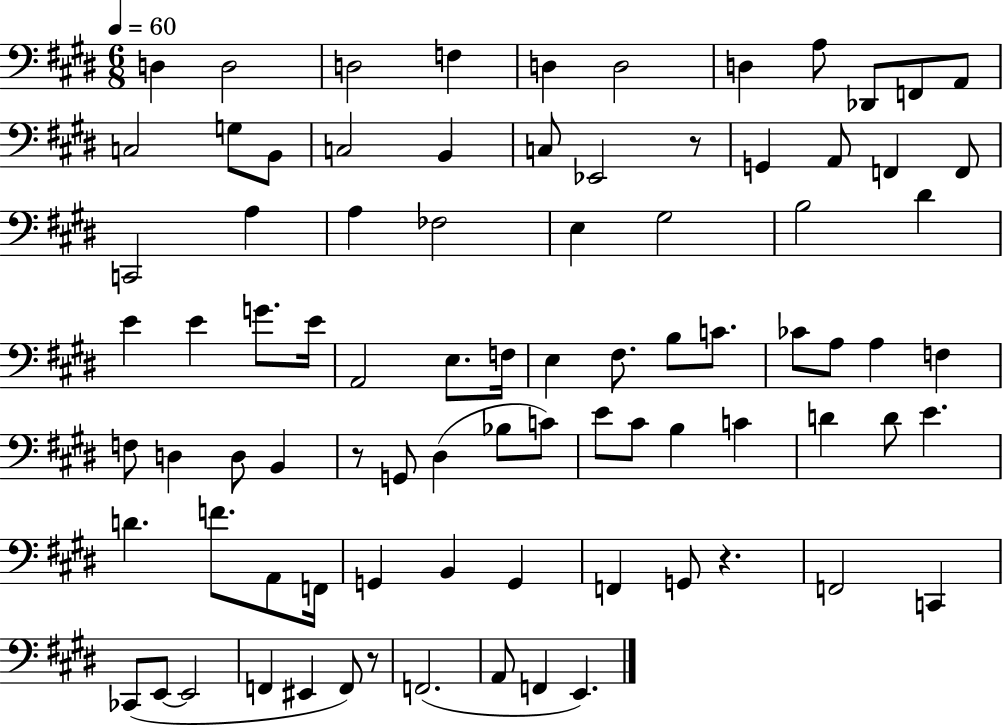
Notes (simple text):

D3/q D3/h D3/h F3/q D3/q D3/h D3/q A3/e Db2/e F2/e A2/e C3/h G3/e B2/e C3/h B2/q C3/e Eb2/h R/e G2/q A2/e F2/q F2/e C2/h A3/q A3/q Fb3/h E3/q G#3/h B3/h D#4/q E4/q E4/q G4/e. E4/s A2/h E3/e. F3/s E3/q F#3/e. B3/e C4/e. Cb4/e A3/e A3/q F3/q F3/e D3/q D3/e B2/q R/e G2/e D#3/q Bb3/e C4/e E4/e C#4/e B3/q C4/q D4/q D4/e E4/q. D4/q. F4/e. A2/e F2/s G2/q B2/q G2/q F2/q G2/e R/q. F2/h C2/q Cb2/e E2/e E2/h F2/q E#2/q F2/e R/e F2/h. A2/e F2/q E2/q.